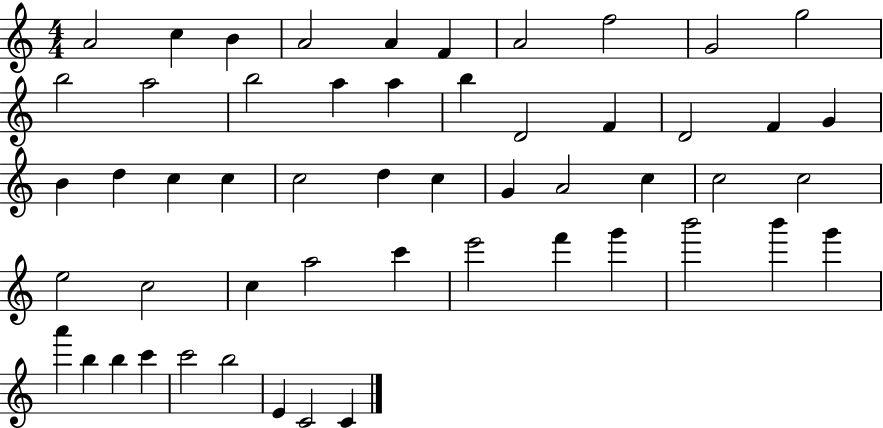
{
  \clef treble
  \numericTimeSignature
  \time 4/4
  \key c \major
  a'2 c''4 b'4 | a'2 a'4 f'4 | a'2 f''2 | g'2 g''2 | \break b''2 a''2 | b''2 a''4 a''4 | b''4 d'2 f'4 | d'2 f'4 g'4 | \break b'4 d''4 c''4 c''4 | c''2 d''4 c''4 | g'4 a'2 c''4 | c''2 c''2 | \break e''2 c''2 | c''4 a''2 c'''4 | e'''2 f'''4 g'''4 | b'''2 b'''4 g'''4 | \break a'''4 b''4 b''4 c'''4 | c'''2 b''2 | e'4 c'2 c'4 | \bar "|."
}